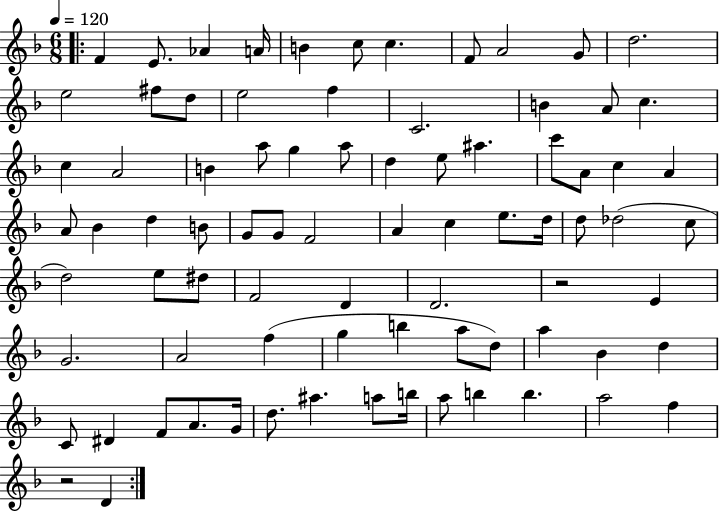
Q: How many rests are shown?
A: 2